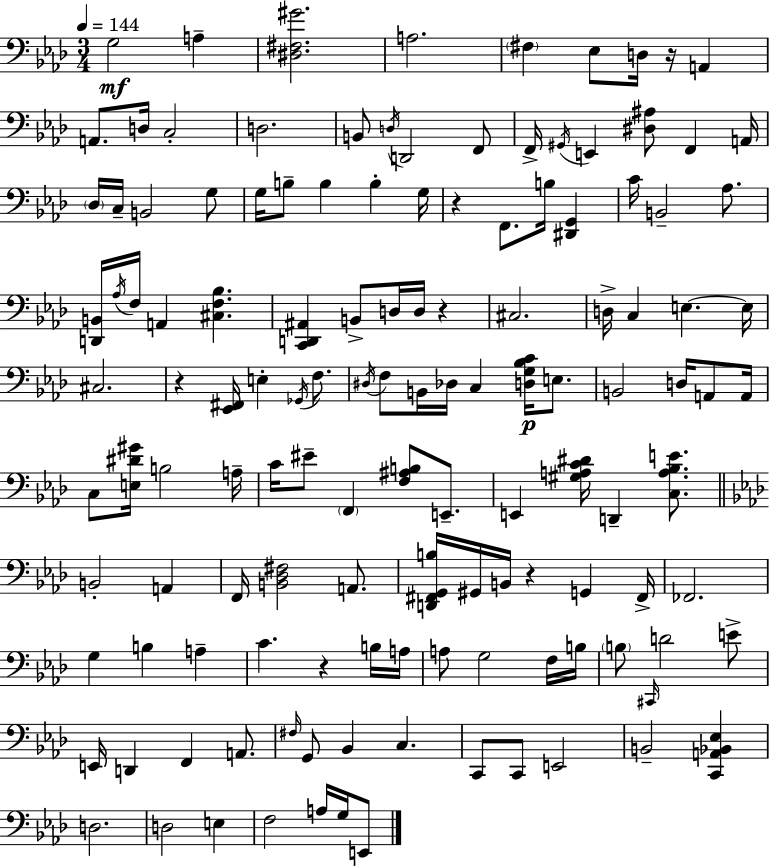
G3/h A3/q [D#3,F#3,G#4]/h. A3/h. F#3/q Eb3/e D3/s R/s A2/q A2/e. D3/s C3/h D3/h. B2/e {D3/s} D2/h F2/e F2/s {G#2/s} E2/q [D#3,A#3]/e F2/q A2/s Db3/s C3/s B2/h G3/e G3/s B3/e B3/q B3/q G3/s R/q F2/e. B3/s [D#2,G2]/q C4/s B2/h Ab3/e. [D2,B2]/s {Ab3/s} F3/s A2/q [C#3,F3,Bb3]/q. [C2,D2,A#2]/q B2/e D3/s D3/s R/q C#3/h. D3/s C3/q E3/q. E3/s C#3/h. R/q [Eb2,F#2]/s E3/q {Gb2/s} F3/e. {D#3/s} F3/e B2/s Db3/s C3/q [D3,G3,Bb3,C4]/s E3/e. B2/h D3/s A2/e A2/s C3/e [E3,D#4,G#4]/s B3/h A3/s C4/s E#4/e F2/q [F3,A#3,B3]/e E2/e. E2/q [G#3,A3,C4,D#4]/s D2/q [C3,A3,Bb3,E4]/e. B2/h A2/q F2/s [B2,Db3,F#3]/h A2/e. [D2,F#2,G2,B3]/s G#2/s B2/s R/q G2/q F#2/s Fb2/h. G3/q B3/q A3/q C4/q. R/q B3/s A3/s A3/e G3/h F3/s B3/s B3/e {C#2/s} D4/h E4/e E2/s D2/q F2/q A2/e. {F#3/s} G2/e Bb2/q C3/q. C2/e C2/e E2/h B2/h [C2,A2,Bb2,Eb3]/q D3/h. D3/h E3/q F3/h A3/s G3/s E2/e